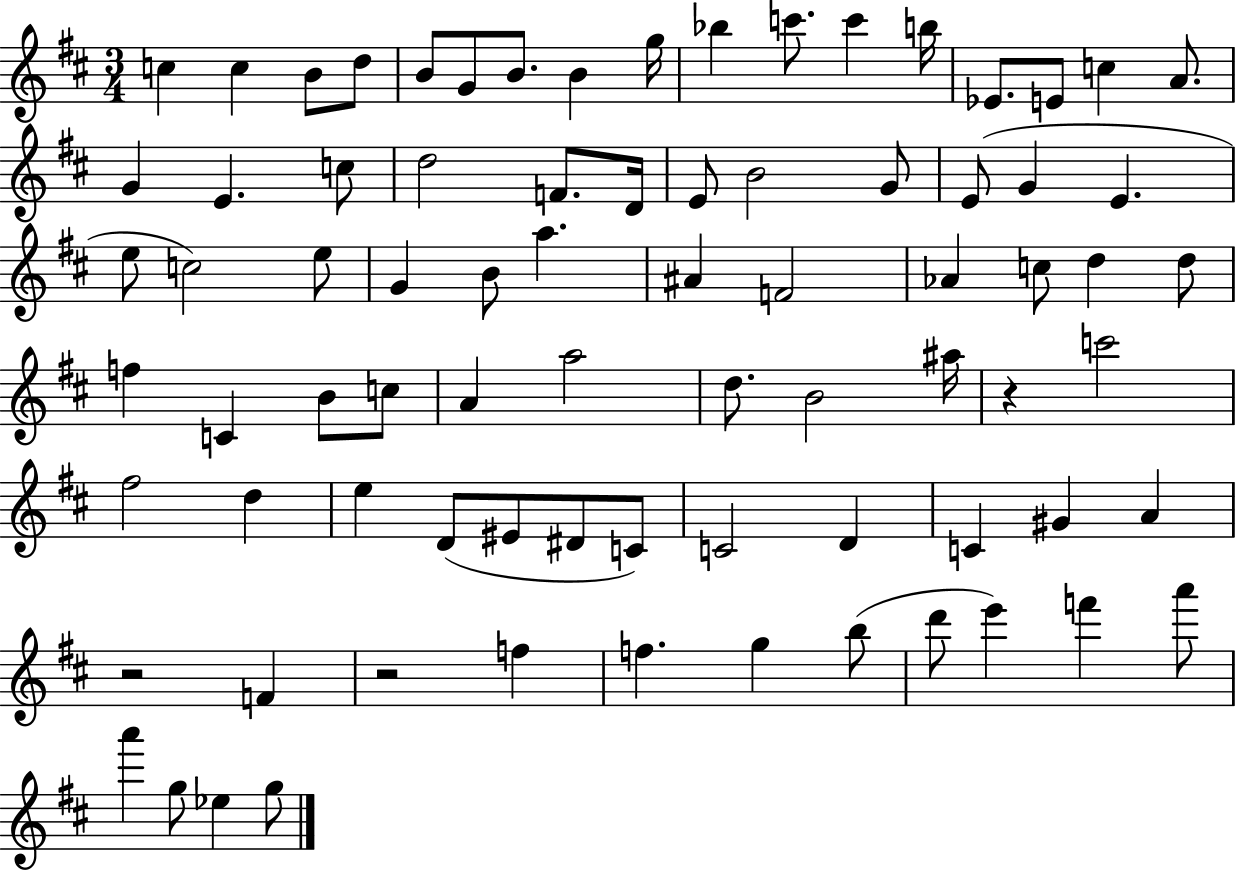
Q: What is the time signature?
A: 3/4